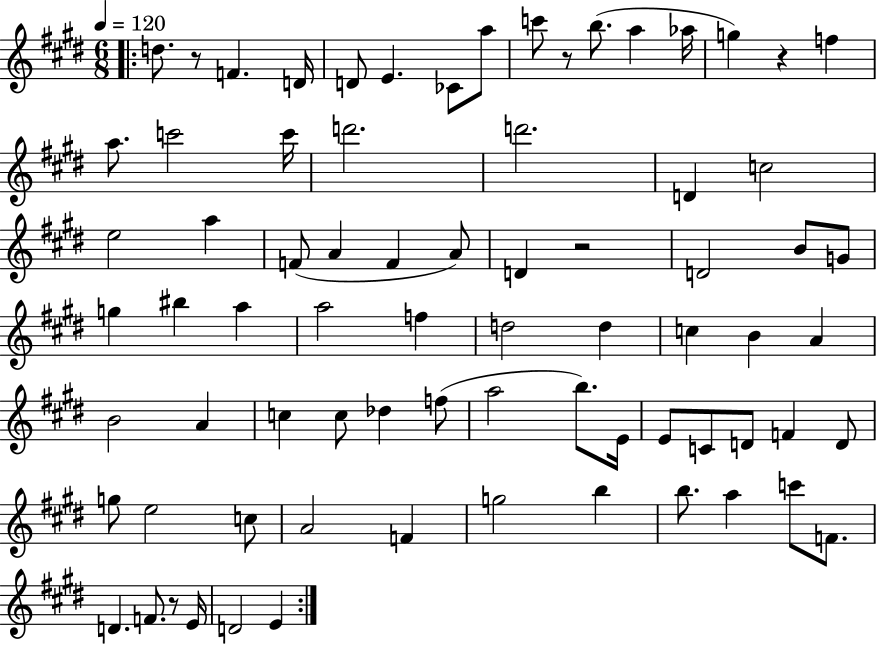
{
  \clef treble
  \numericTimeSignature
  \time 6/8
  \key e \major
  \tempo 4 = 120
  \repeat volta 2 { \bar ".|:" d''8. r8 f'4. d'16 | d'8 e'4. ces'8 a''8 | c'''8 r8 b''8.( a''4 aes''16 | g''4) r4 f''4 | \break a''8. c'''2 c'''16 | d'''2. | d'''2. | d'4 c''2 | \break e''2 a''4 | f'8( a'4 f'4 a'8) | d'4 r2 | d'2 b'8 g'8 | \break g''4 bis''4 a''4 | a''2 f''4 | d''2 d''4 | c''4 b'4 a'4 | \break b'2 a'4 | c''4 c''8 des''4 f''8( | a''2 b''8.) e'16 | e'8 c'8 d'8 f'4 d'8 | \break g''8 e''2 c''8 | a'2 f'4 | g''2 b''4 | b''8. a''4 c'''8 f'8. | \break d'4. f'8. r8 e'16 | d'2 e'4 | }
}